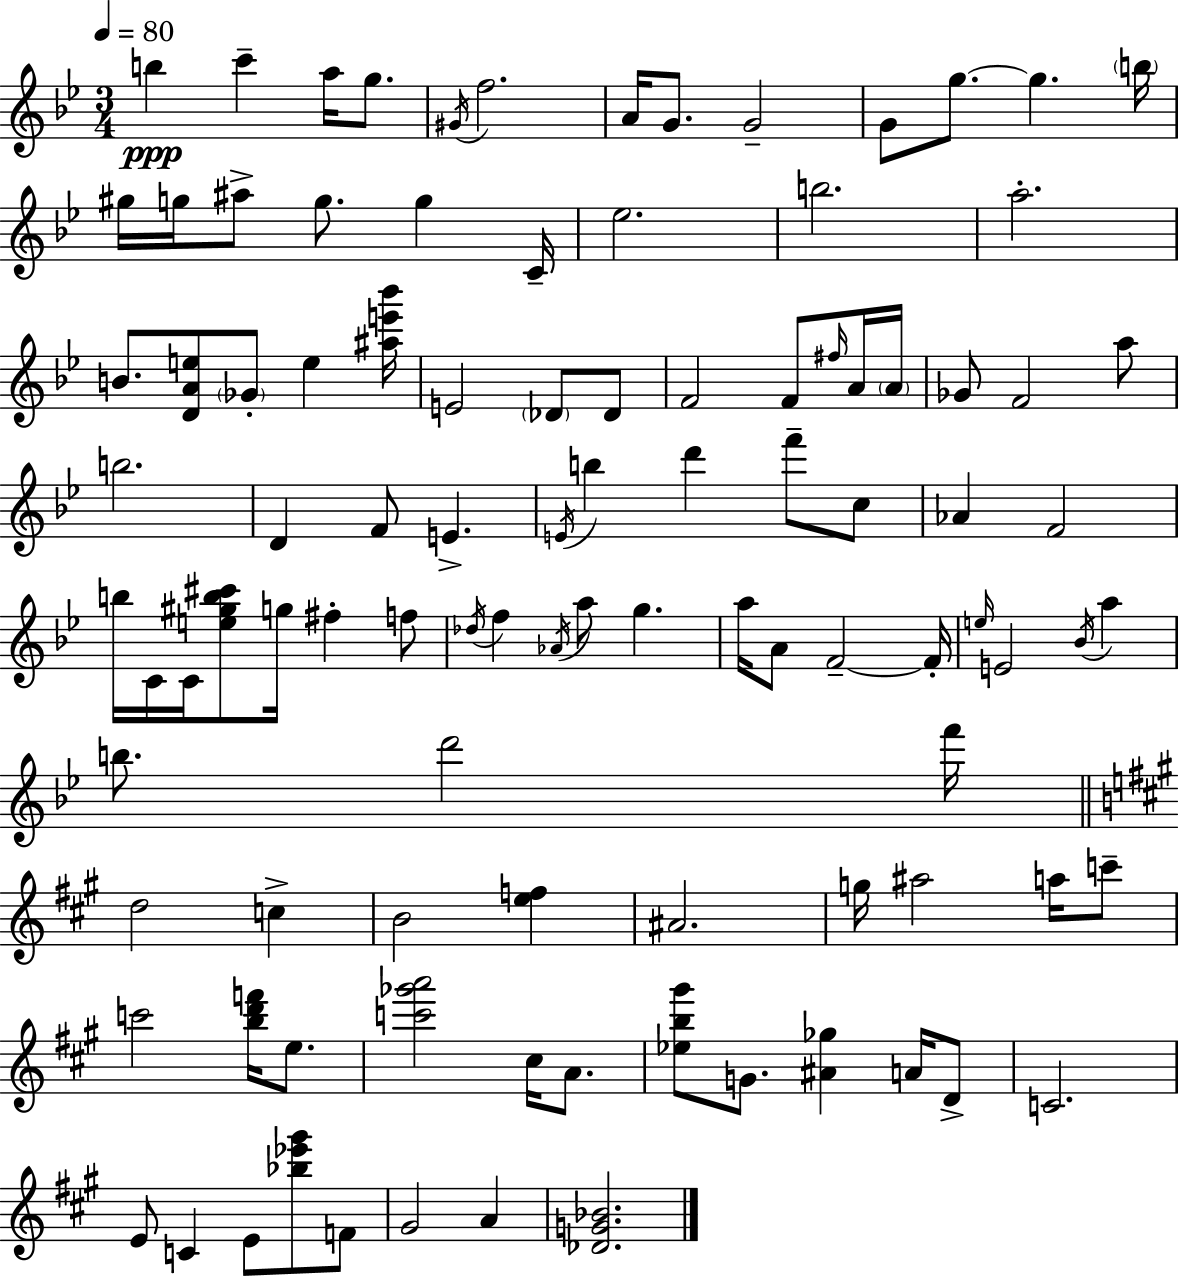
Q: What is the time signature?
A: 3/4